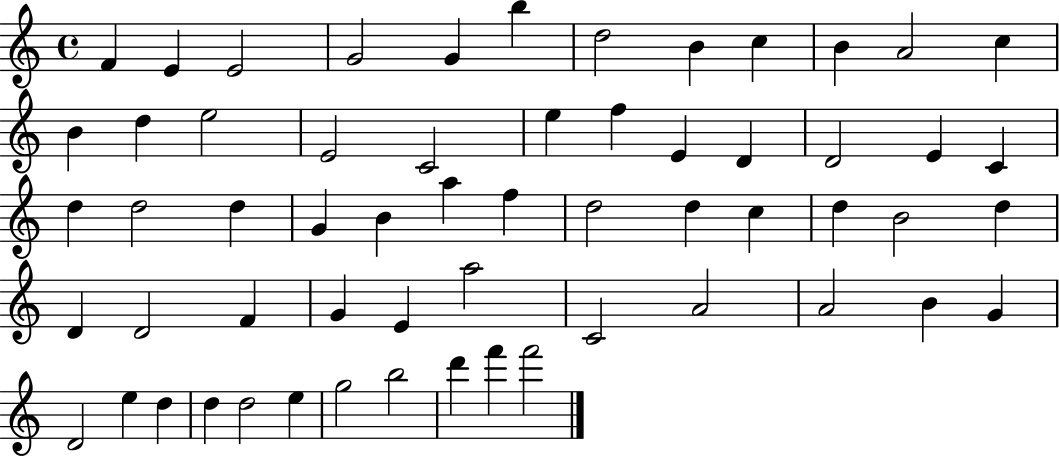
X:1
T:
M:C
L:1/8
K:C
F2 E2 E4 | G4 G2 b2 | d4 B2 c2 | B2 A4 c2 |
B2 d2 e4 | E4 C4 | e2 f2 E2 D2 | D4 E2 C2 |
d2 d4 d2 | G2 B2 a2 f2 | d4 d2 c2 | d2 B4 d2 |
D2 D4 F2 | G2 E2 a4 | C4 A4 | A4 B2 G2 |
D4 e2 d2 | d2 d4 e2 | g4 b4 | d'2 f'2 f'4 |]